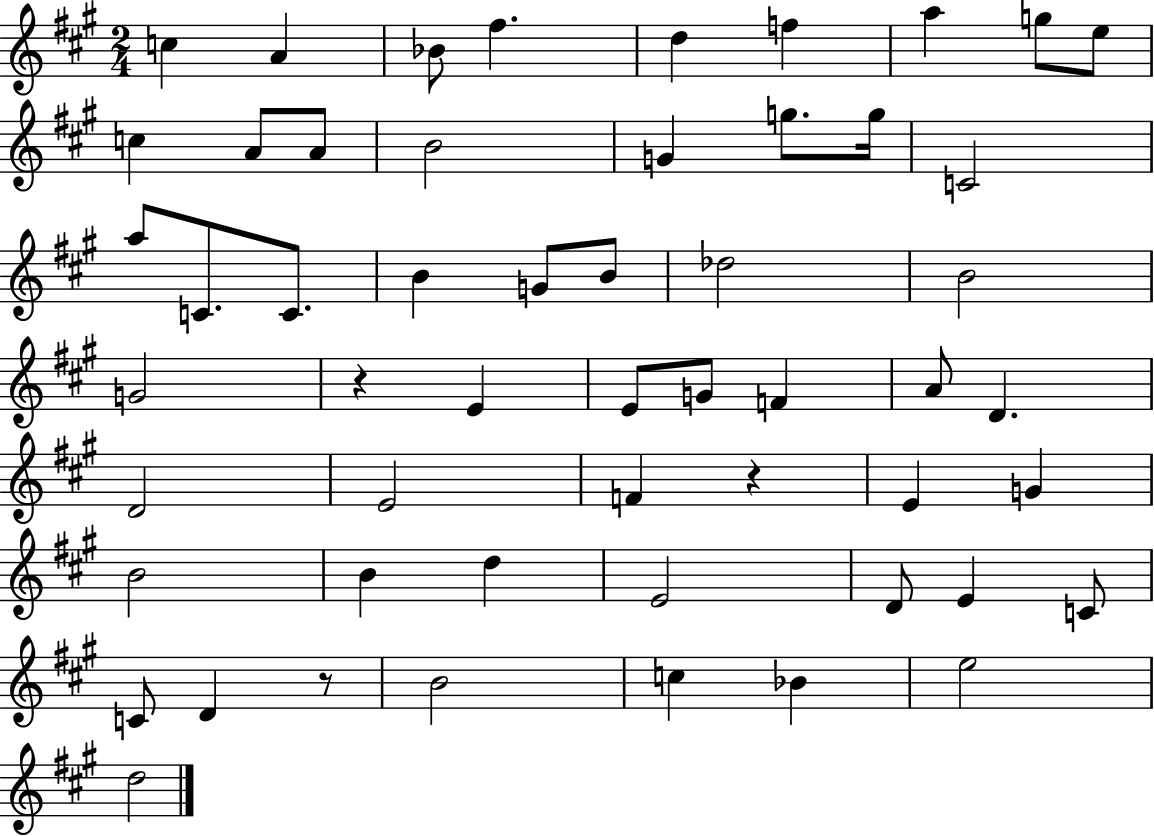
{
  \clef treble
  \numericTimeSignature
  \time 2/4
  \key a \major
  c''4 a'4 | bes'8 fis''4. | d''4 f''4 | a''4 g''8 e''8 | \break c''4 a'8 a'8 | b'2 | g'4 g''8. g''16 | c'2 | \break a''8 c'8. c'8. | b'4 g'8 b'8 | des''2 | b'2 | \break g'2 | r4 e'4 | e'8 g'8 f'4 | a'8 d'4. | \break d'2 | e'2 | f'4 r4 | e'4 g'4 | \break b'2 | b'4 d''4 | e'2 | d'8 e'4 c'8 | \break c'8 d'4 r8 | b'2 | c''4 bes'4 | e''2 | \break d''2 | \bar "|."
}